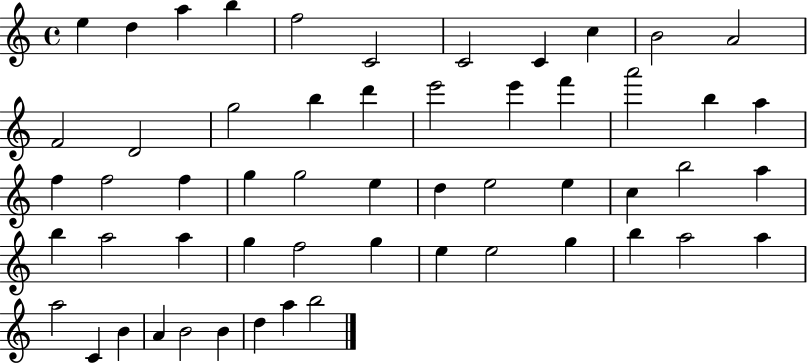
X:1
T:
M:C
L:1/8
K:C
e2 d2 a2 b2 | f4 C4 | C4 C2 c2 | B4 A4 |
F4 D4 | g4 b2 d'2 | e'4 e'2 f'2 | a'4 b2 a2 |
f2 f4 f2 | g2 g4 e2 | d2 e4 e2 | c2 b4 a2 |
b2 a4 a2 | g2 f4 g2 | e2 e4 g2 | b2 a4 a2 |
a4 C2 B2 | A2 B4 B2 | d2 a2 b4 |]